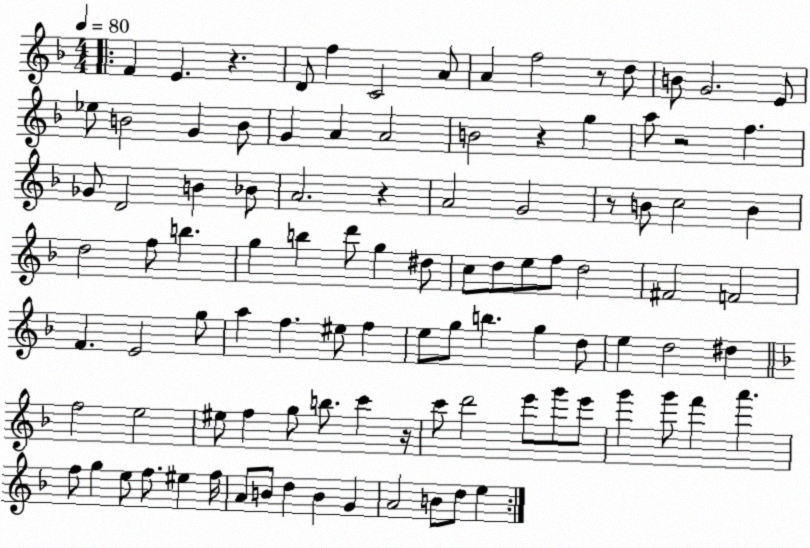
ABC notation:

X:1
T:
M:4/4
L:1/8
Q:1/4=80
K:F
|: F2 E3 z3 | D f2 C4 A | A2 f4 z d | =B G6 E |
_e =B4 G2 =B | G2 A2 A4 | =B4 z2 g2 | a z4 f3 |
_G D4 =B2 _B | A6 z2 | A4 G4 | z =B c4 =B2 |
d4 f =b3 | g2 =b2 d' g2 ^d | c d e f d4 | ^F4 =F4 |
F3 E4 g | a2 f3 ^e f2 | e g =b3 g2 d | e2 d4 ^d2 ||
K:F
f4 e4 | ^e f2 g =b3/2 c'2 z/2 | c' d'4 e' g' e' | g'2 g' f'2 a'3 |
f g2 e f3/2 ^e2 f/2 | A =B d2 =B2 G2 | A4 =B d e2 :|